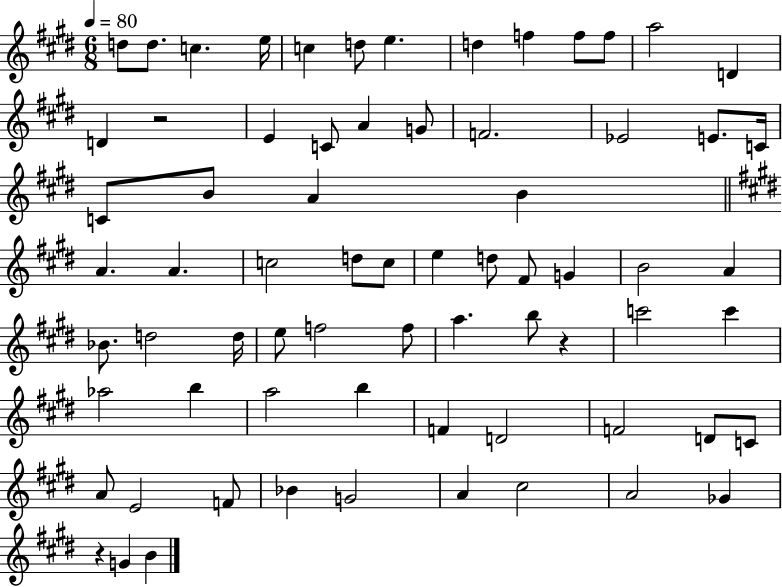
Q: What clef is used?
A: treble